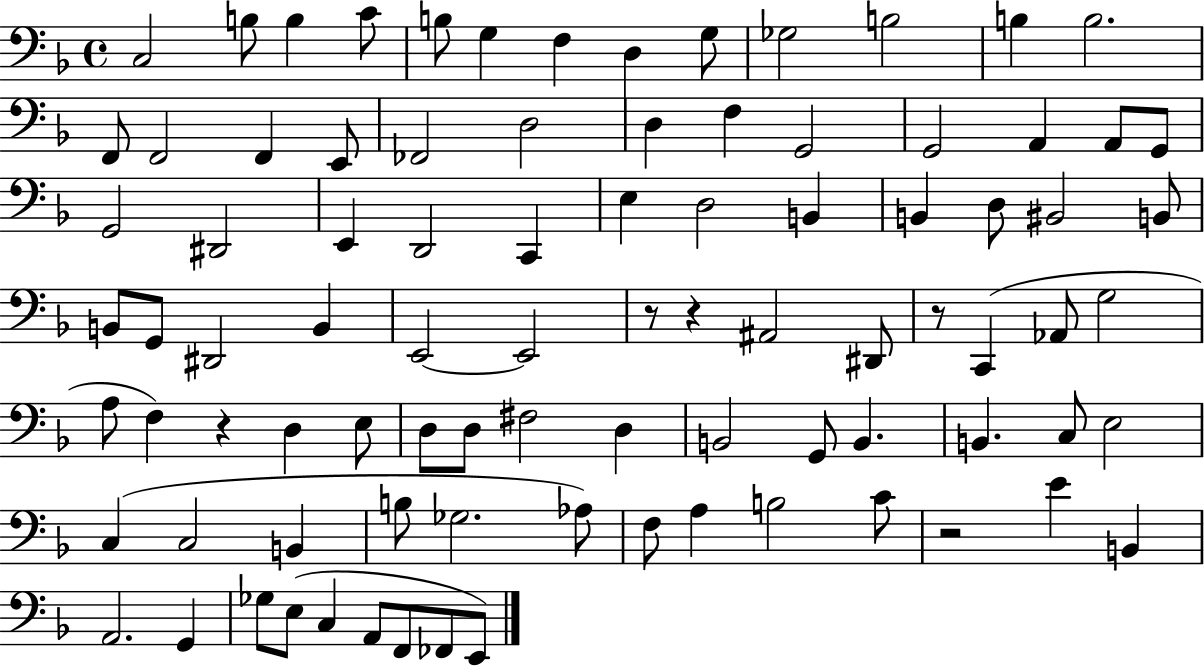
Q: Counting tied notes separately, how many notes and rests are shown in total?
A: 89